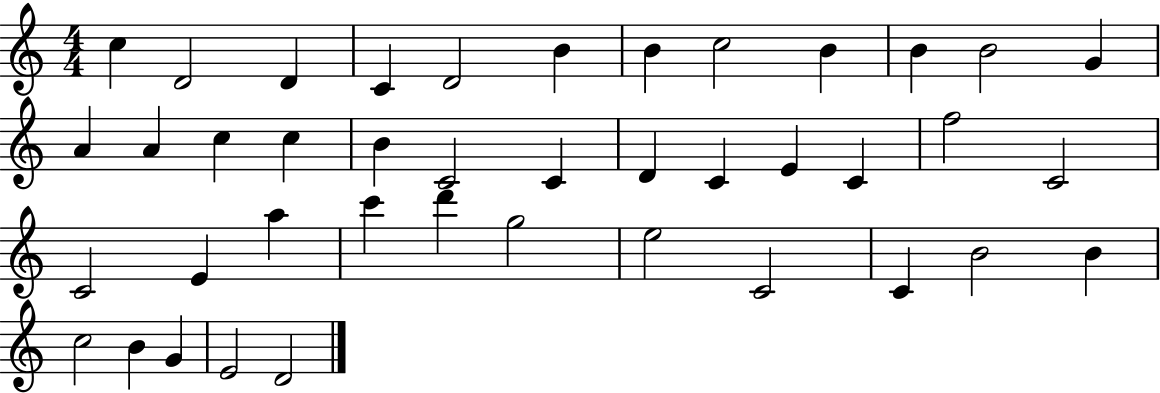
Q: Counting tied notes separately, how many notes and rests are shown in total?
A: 41